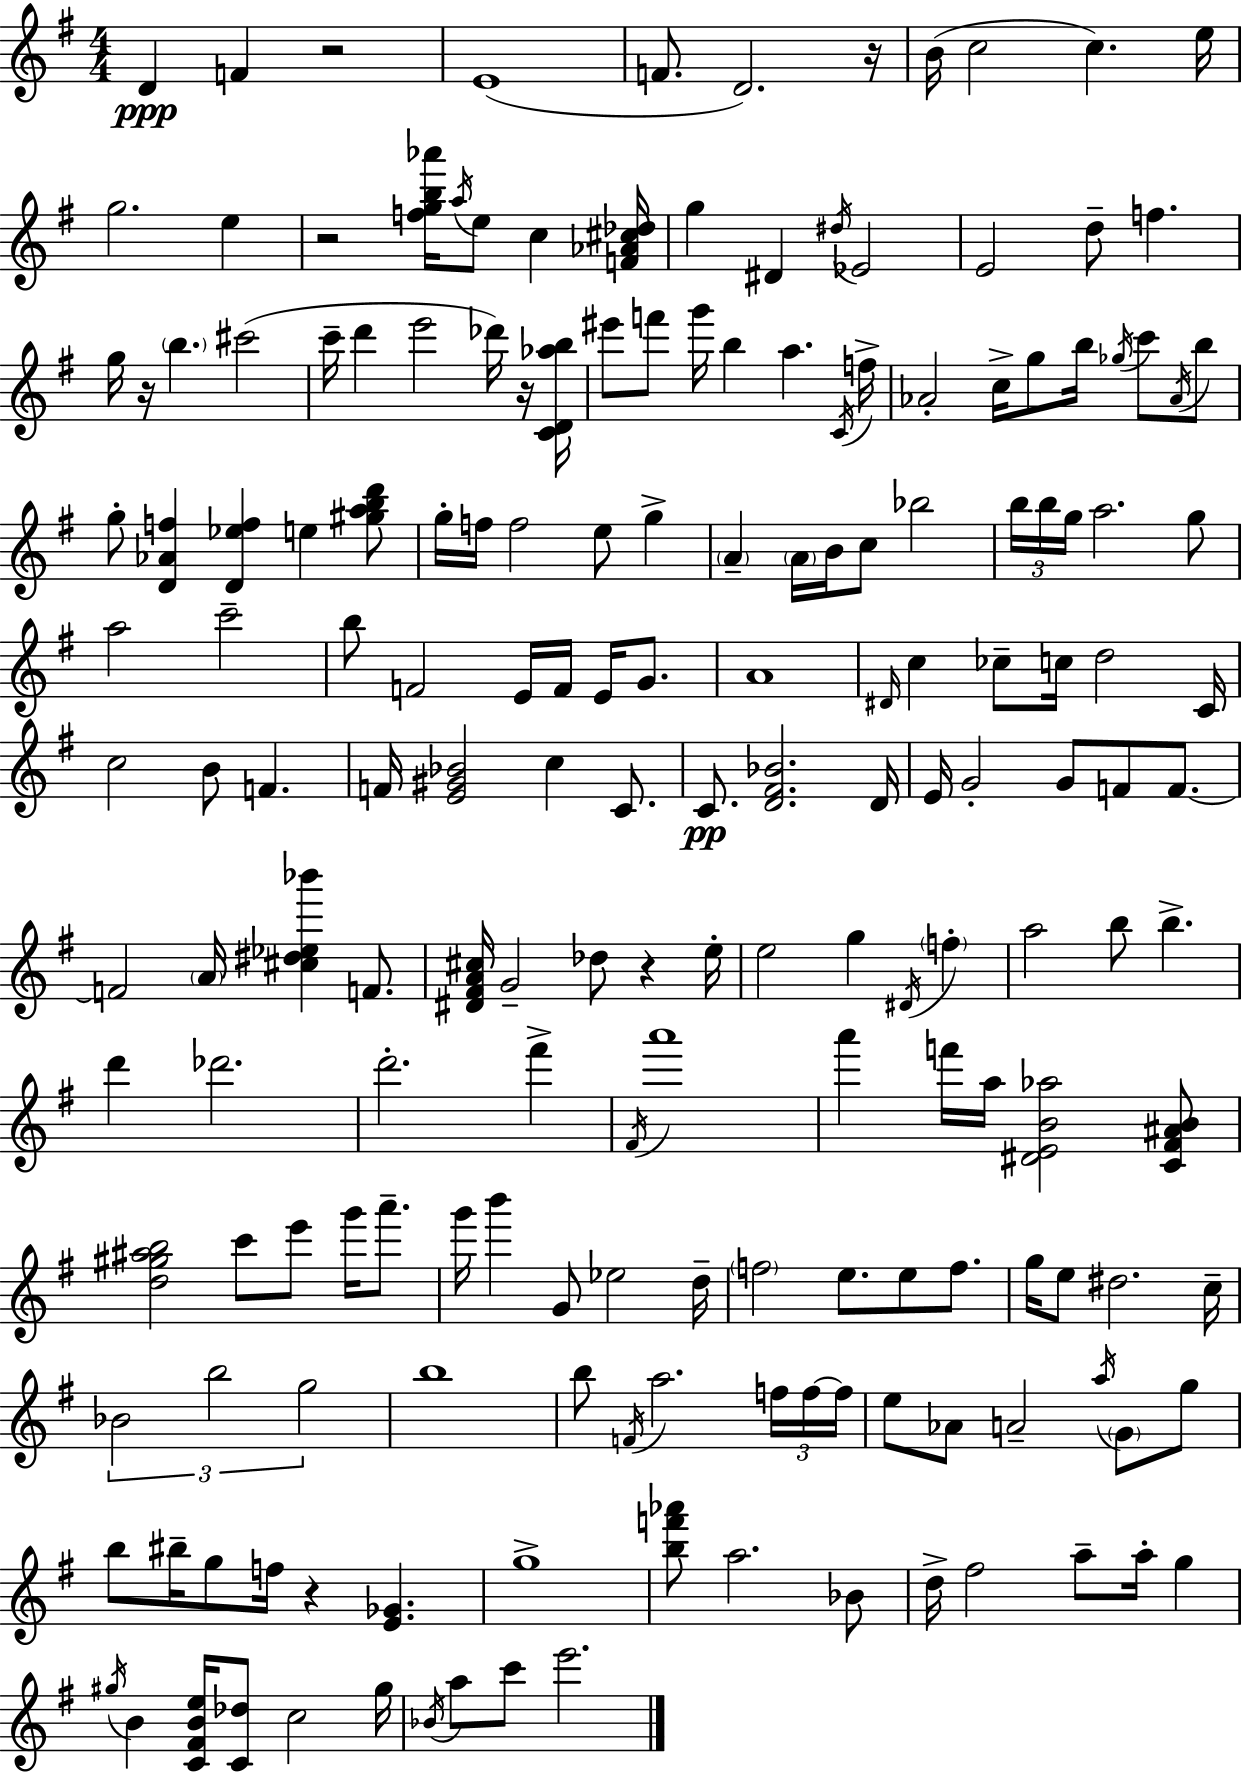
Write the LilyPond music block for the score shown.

{
  \clef treble
  \numericTimeSignature
  \time 4/4
  \key g \major
  d'4\ppp f'4 r2 | e'1( | f'8. d'2.) r16 | b'16( c''2 c''4.) e''16 | \break g''2. e''4 | r2 <f'' g'' b'' aes'''>16 \acciaccatura { a''16 } e''8 c''4 <f' aes' cis'' des''>16 | g''4 dis'4 \acciaccatura { dis''16 } ees'2 | e'2 d''8-- f''4. | \break g''16 r16 \parenthesize b''4. cis'''2( | c'''16-- d'''4 e'''2 des'''16) r16 <c' d' aes'' b''>16 | eis'''8 f'''8 g'''16 b''4 a''4. \acciaccatura { c'16 } f''16-> | aes'2-. c''16-> g''8 b''16 \acciaccatura { ges''16 } c'''8 \acciaccatura { aes'16 } b''8 | \break g''8-. <d' aes' f''>4 <d' ees'' f''>4 e''4 <gis'' a'' b'' d'''>8 | g''16-. f''16 f''2 e''8 g''4-> | \parenthesize a'4-- \parenthesize a'16 b'16 c''8 bes''2 | \tuplet 3/2 { b''16 b''16 g''16 } a''2. g''8 | \break a''2 c'''2-- | b''8 f'2 e'16 f'16 e'16 g'8. | a'1 | \grace { dis'16 } c''4 ces''8-- c''16 d''2 c'16 | \break c''2 b'8 f'4. | f'16 <e' gis' bes'>2 c''4 c'8. | c'8.\pp <d' fis' bes'>2. d'16 | e'16 g'2-. g'8 f'8 f'8.~ | \break f'2 \parenthesize a'16 <cis'' dis'' ees'' bes'''>4 f'8. | <dis' fis' a' cis''>16 g'2-- des''8 r4 e''16-. | e''2 g''4 \acciaccatura { dis'16 } \parenthesize f''4-. | a''2 b''8 b''4.-> | \break d'''4 des'''2. | d'''2.-. fis'''4-> | \acciaccatura { fis'16 } a'''1 | a'''4 f'''16 a''16 <dis' e' b' aes''>2 <c' fis' ais' b'>8 | \break <d'' gis'' ais'' b''>2 c'''8 e'''8 g'''16 a'''8.-- | g'''16 b'''4 g'8 ees''2 d''16-- | \parenthesize f''2 e''8. e''8 f''8. | g''16 e''8 dis''2. c''16-- | \break \tuplet 3/2 { bes'2 b''2 g''2 } | b''1 | b''8 \acciaccatura { f'16 } a''2. \tuplet 3/2 { f''16 f''16~ f''16 } | e''8 aes'8 a'2-- \acciaccatura { a''16 } \parenthesize g'8 g''8 | \break b''8 bis''16-- g''8 f''16 r4 <e' ges'>4. | g''1-> | <b'' f''' aes'''>8 a''2. bes'8 | d''16-> fis''2 a''8-- a''16-. g''4 | \break \acciaccatura { gis''16 } b'4 <c' fis' b' e''>16 <c' des''>8 c''2 gis''16 | \acciaccatura { bes'16 } a''8 c'''8 e'''2. | \bar "|."
}